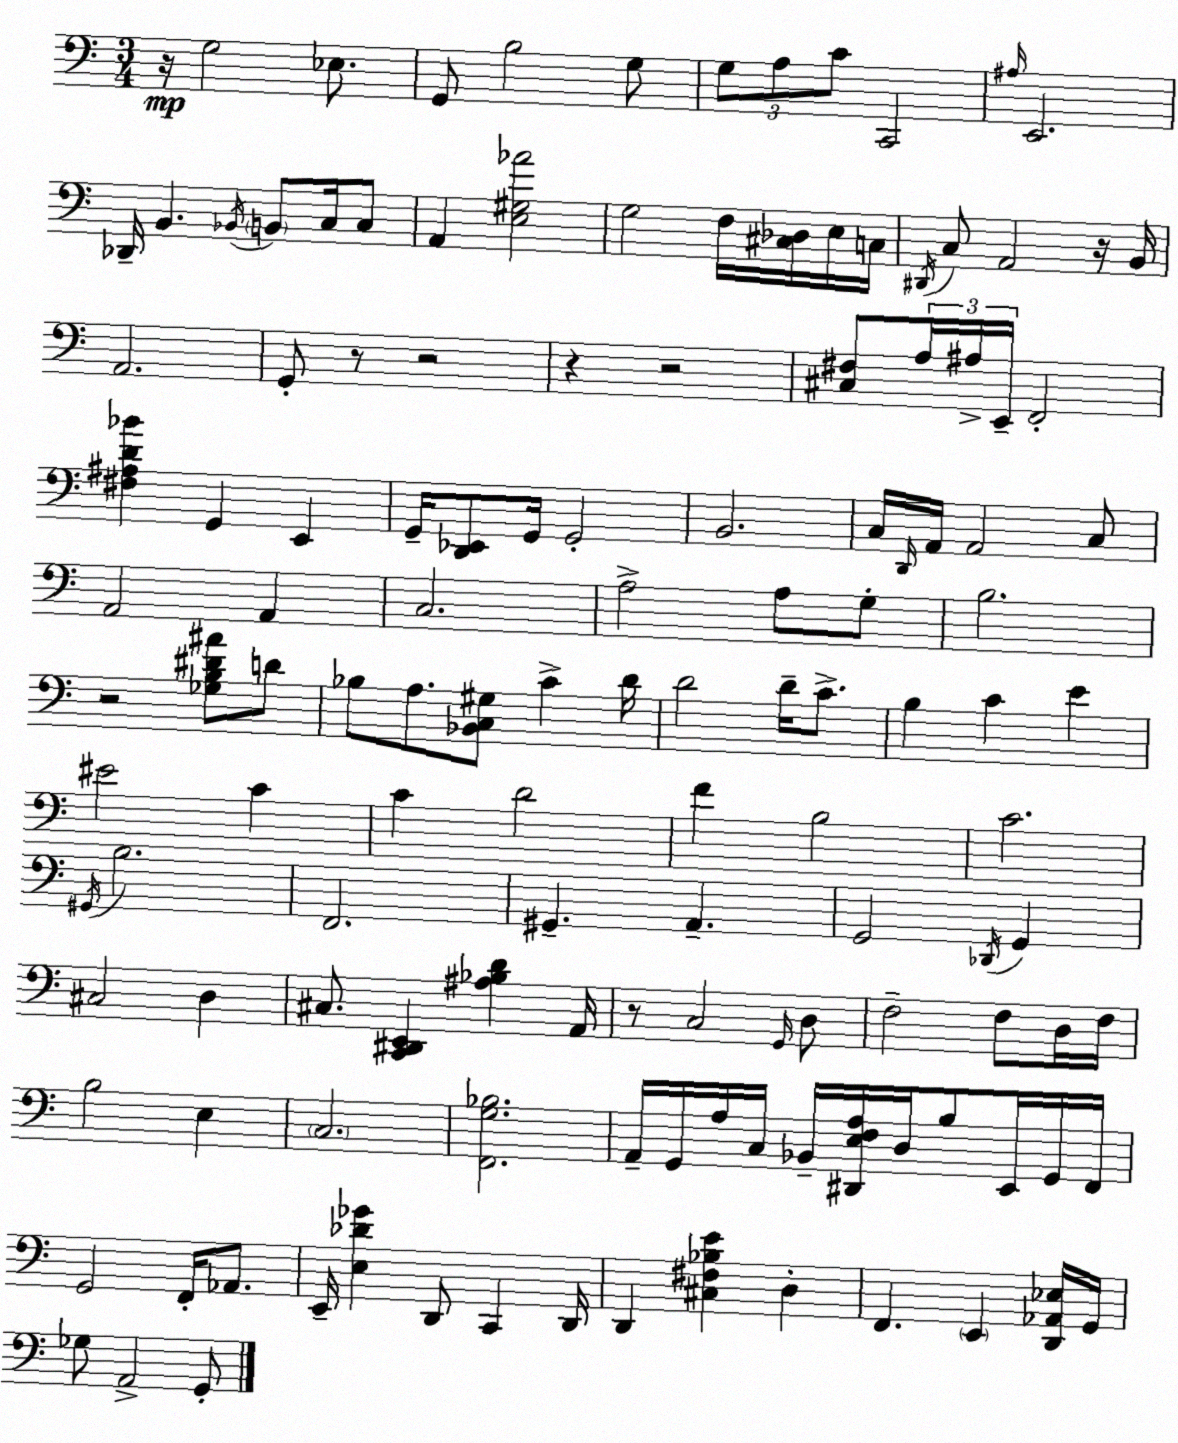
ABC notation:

X:1
T:
M:3/4
L:1/8
K:Am clef=bass
!mp!z/2 G,4 _E,3/2 | G,, B,4 G, | (3G, A, C C,,4 | {^A,/2} E,,6 |
!tenuto!_D,,/2 B,,3 {/_B,,/2} =B,, C,/2 C, | A,,2 [E,^G,_A]4 | G,4 F,/2 [^C,_D,]/2 E,/2 =C,/2 | {/^D,,/2} C, A,,4 z/2 B,,/2 |
A,,6 | .G,, z z4 | z2 z4 | [^C,^F,] (3A,/2 !accent!^A,/2 !tenuto!E,,/2 .=F,,4 |
[^F,^A,D_B]2 G,,2 E,,2 | !tenuto!G,,/2 [D,,_E,,] G,,/2 .G,,4 | B,,6 | C,/2 {D,,/2} A,,/2 A,,4 C, |
A,,4 A,,2 | C,6 | !accent!A,4 A, .G, | B,6 |
z4 [_G,B,^D^A] =D | _B, A,3/2 [_B,,C,^G,] !accent!C2 D/2 | D4 !tenuto!D/2 !accent!C3/2 | B,2 C2 E2 |
^E4 C2 | C2 D4 | F2 B,4 | C6 |
{/^G,,/2} B,6 | F,,6 | !tenuto!^G,,3 !tenuto!A,,3 | G,,4 {/_D,,/2} G,,2 |
^C,4 D,2 | ^C,3/2 [=C,,^D,,E,,]2 [^A,_B,=D]2 =A,,/2 | z C,4 {G,,/2} D, | !tenuto!F,4 F, D,/2 F,/2 |
B,4 E,2 | C,6 | [F,,G,_B,]6 | !tenuto!A,,/2 G,,/2 A,/2 C,/2 !tenuto!_B,,/2 [^D,,E,F,A,]/2 =D,/2 =B, E,,/2 G,,/2 F,,/2 |
G,,4 .F,,/2 _A,,3/2 | !tenuto!E,,/2 [E,_D_G]2 =D,, C,,2 =D,,/2 | D,,2 [^C,^F,_B,E]2 .D,2 | F,,3 E,,2 [D,,_A,,_E,]/2 G,,/2 |
_G, !accent!A,,4 .=G,, |]